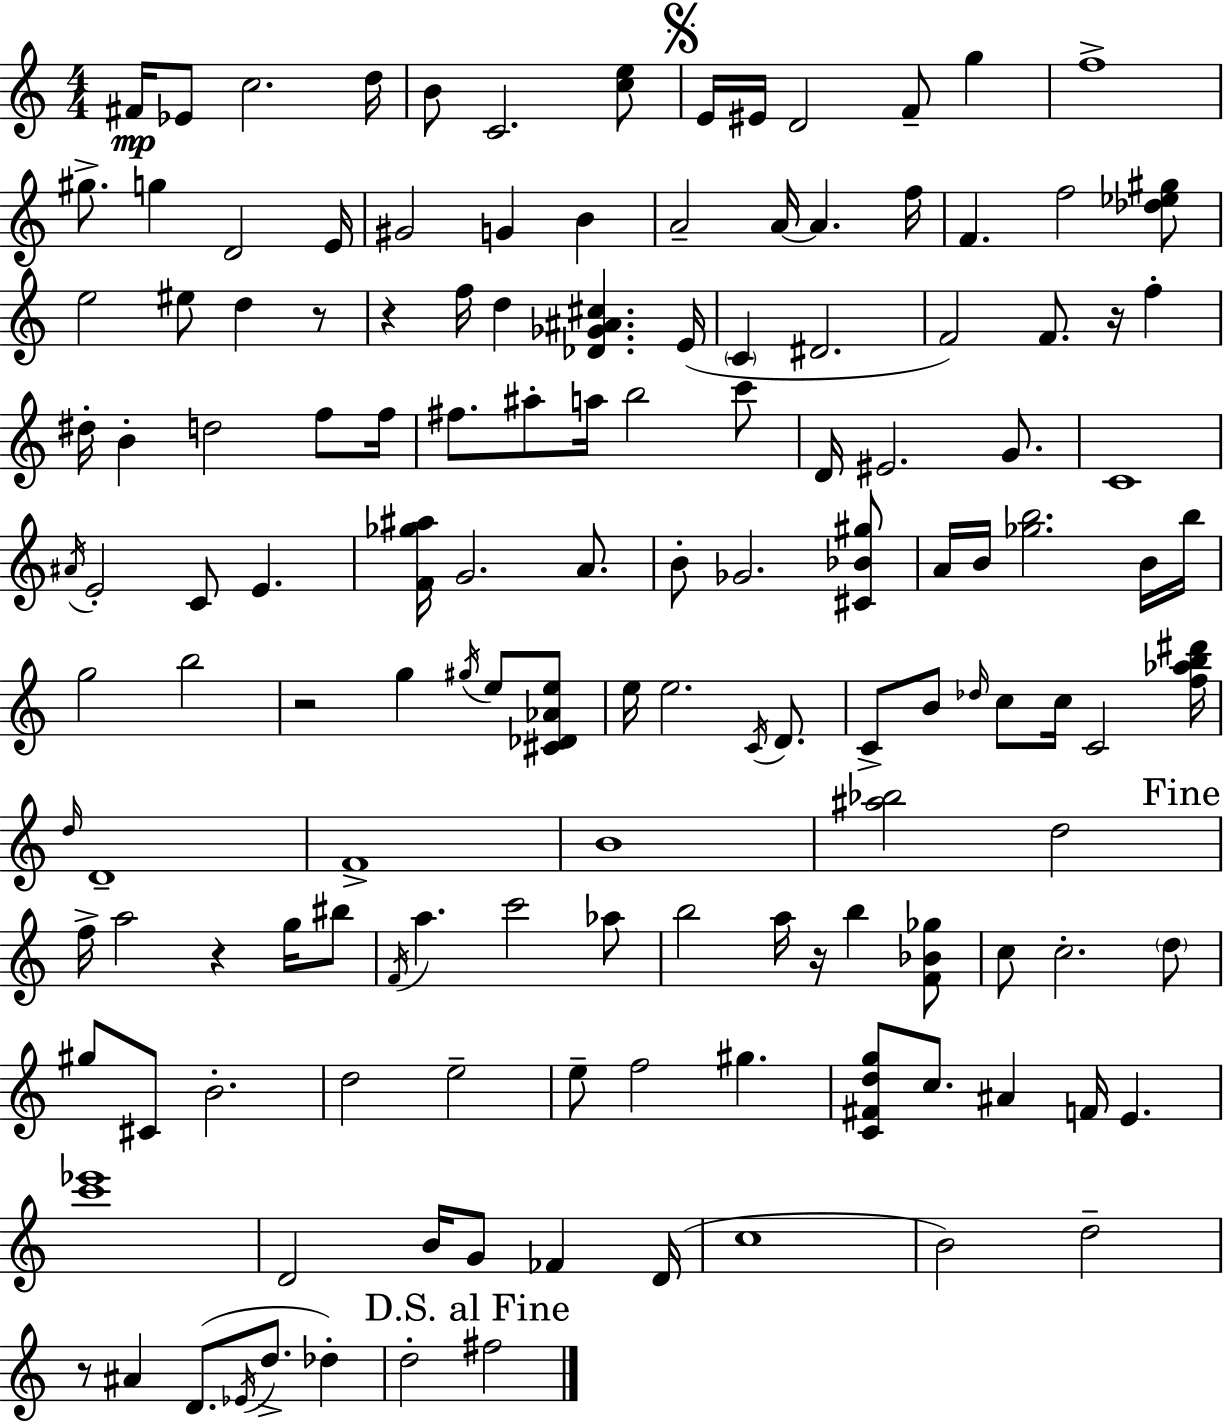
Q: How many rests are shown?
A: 7